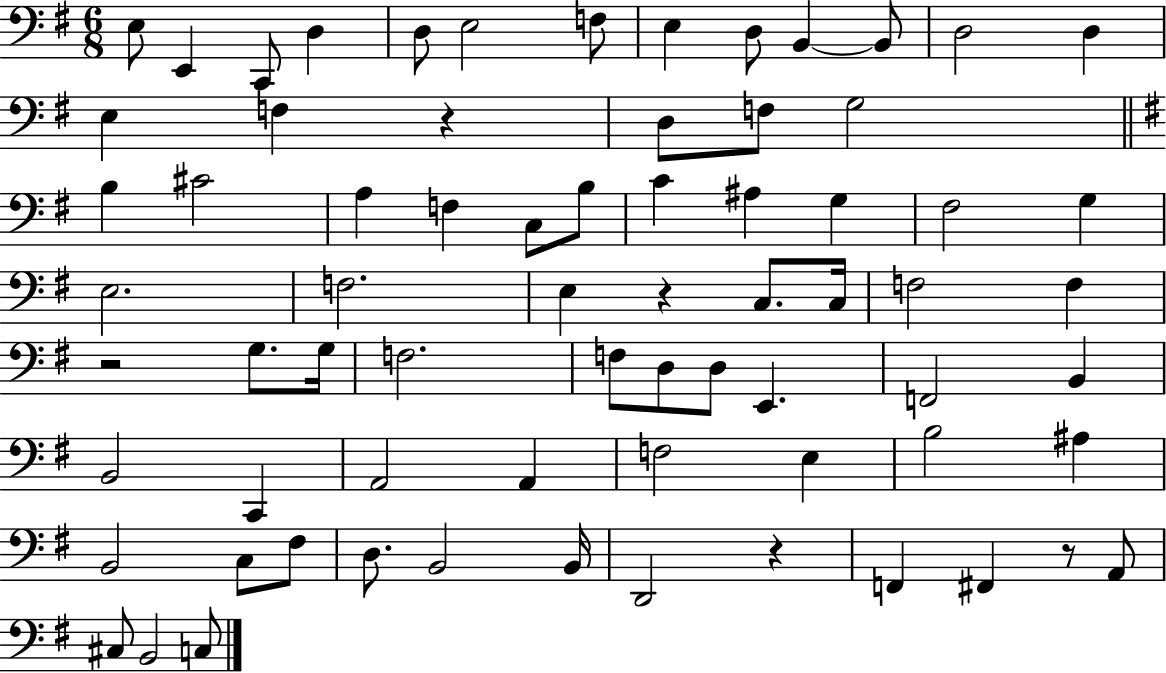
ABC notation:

X:1
T:
M:6/8
L:1/8
K:G clef=bass
E, E,,2 C,, D,2 | D, E,4 =F, | E,2 D, B,,2- B,, | D,4 D,2 |
E,2 =F,2 z2 | D, =F, G,4 ||
K:G clef=bass
B,2 ^C4 | A,2 =F,2 C, B, | C2 ^A,2 G,2 | F,4 G,2 |
E,6 | =F,6 | E,2 z2 C,3/2 C,/2 | =F,4 =F,2 |
z4 G,3/2 G,/2 | =F,6 | =F, D, D, E,,3 | =F,,4 B,,2 |
B,,4 C,,2 | A,,4 A,,2 | =F,4 E,2 | B,4 ^A,2 |
B,,4 C, F, | D,3/2 B,,4 B,,/2 | D,,4 z2 | =F,,2 ^F,,2 z A,, |
^C, B,,4 =C, |]